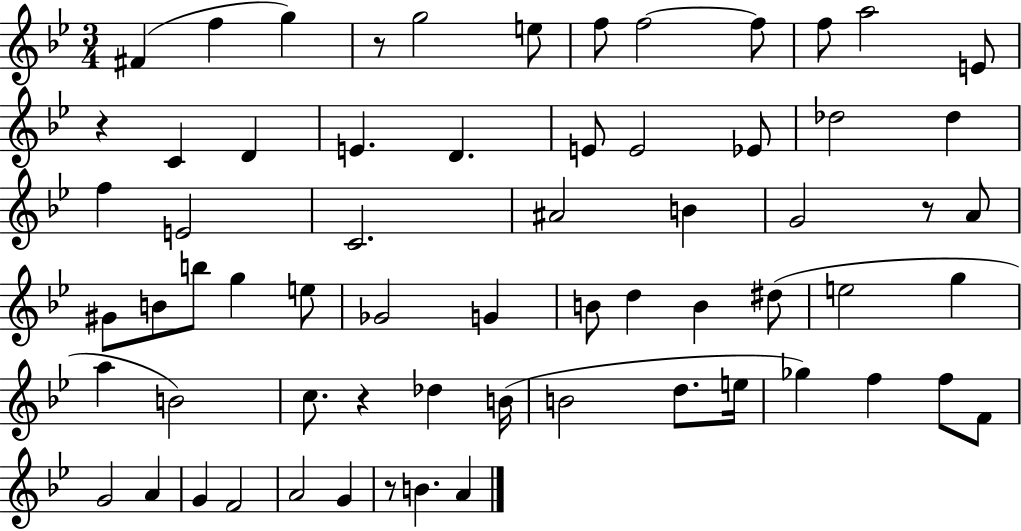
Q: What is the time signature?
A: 3/4